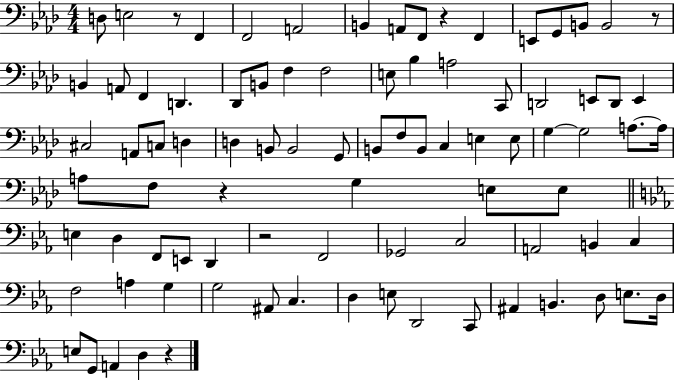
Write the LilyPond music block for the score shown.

{
  \clef bass
  \numericTimeSignature
  \time 4/4
  \key aes \major
  d8 e2 r8 f,4 | f,2 a,2 | b,4 a,8 f,8 r4 f,4 | e,8 g,8 b,8 b,2 r8 | \break b,4 a,8 f,4 d,4. | des,8 b,8 f4 f2 | e8 bes4 a2 c,8 | d,2 e,8 d,8 e,4 | \break cis2 a,8 c8 d4 | d4 b,8 b,2 g,8 | b,8 f8 b,8 c4 e4 e8 | g4~ g2 a8.~ a16 | \break a8 f8 r4 g4 e8 e8 | \bar "||" \break \key c \minor e4 d4 f,8 e,8 d,4 | r2 f,2 | ges,2 c2 | a,2 b,4 c4 | \break f2 a4 g4 | g2 ais,8 c4. | d4 e8 d,2 c,8 | ais,4 b,4. d8 e8. d16 | \break e8 g,8 a,4 d4 r4 | \bar "|."
}